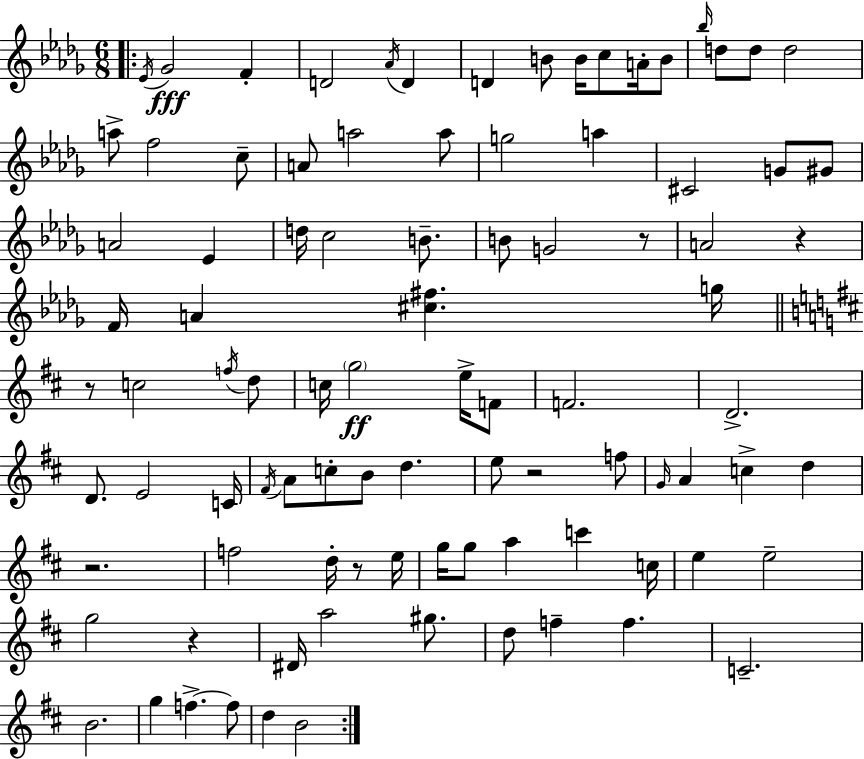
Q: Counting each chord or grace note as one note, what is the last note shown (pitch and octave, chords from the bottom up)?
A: B4